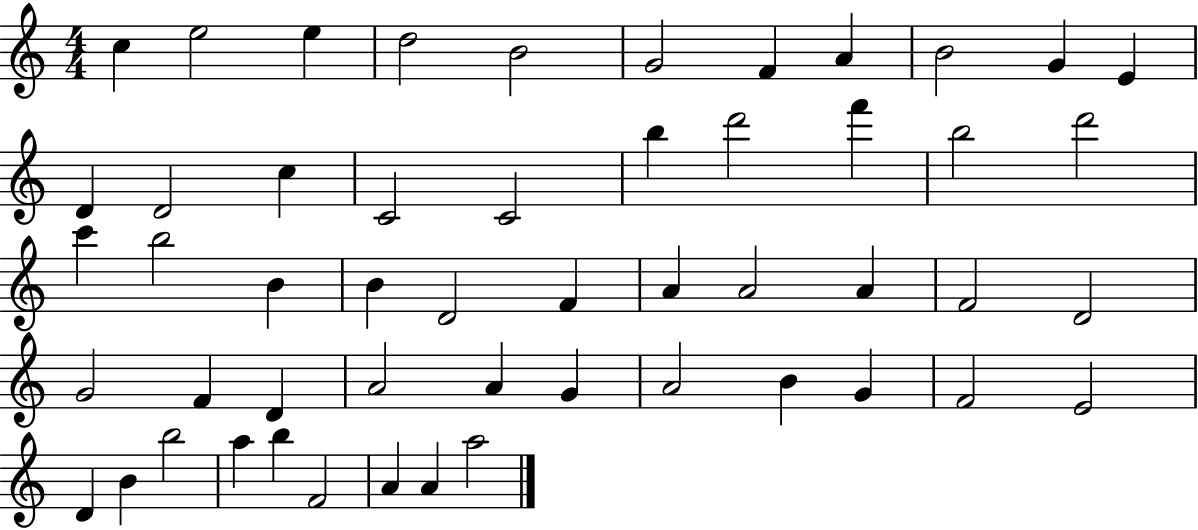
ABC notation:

X:1
T:
M:4/4
L:1/8
K:C
c2 e4 e2 | d4 B4 | G4 F2 A2 | B4 G2 E2 |
D2 D4 c2 | C4 C4 | b2 d'4 f'2 | b4 d'4 |
c'2 b4 B2 | B2 D4 F2 | A2 A4 A2 | F4 D4 |
G4 F2 D2 | A4 A2 G2 | A4 B2 G2 | F4 E4 |
D2 B2 b4 | a2 b2 F4 | A2 A2 a4 |]